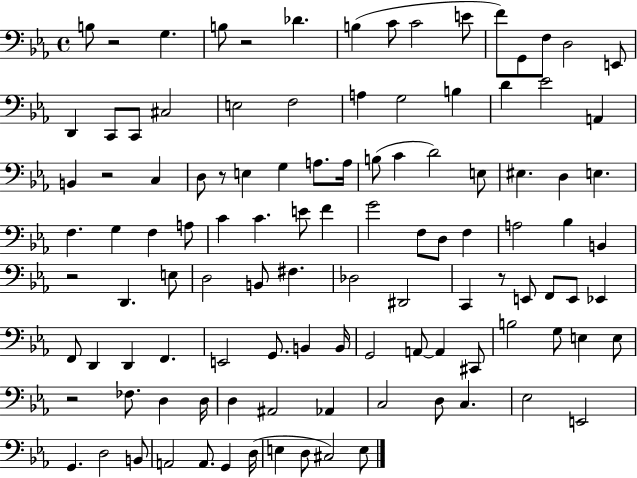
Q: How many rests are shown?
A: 7